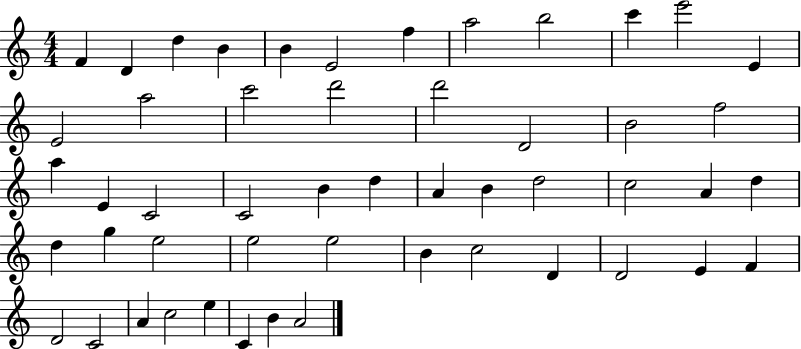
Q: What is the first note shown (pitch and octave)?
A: F4